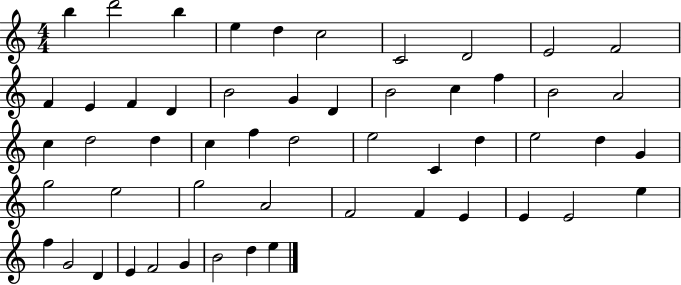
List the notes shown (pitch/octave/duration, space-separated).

B5/q D6/h B5/q E5/q D5/q C5/h C4/h D4/h E4/h F4/h F4/q E4/q F4/q D4/q B4/h G4/q D4/q B4/h C5/q F5/q B4/h A4/h C5/q D5/h D5/q C5/q F5/q D5/h E5/h C4/q D5/q E5/h D5/q G4/q G5/h E5/h G5/h A4/h F4/h F4/q E4/q E4/q E4/h E5/q F5/q G4/h D4/q E4/q F4/h G4/q B4/h D5/q E5/q